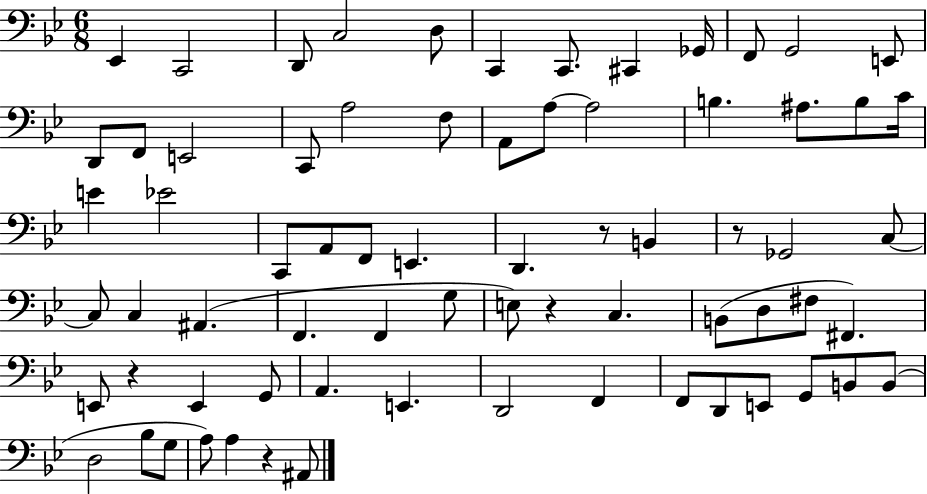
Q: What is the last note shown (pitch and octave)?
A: A#2